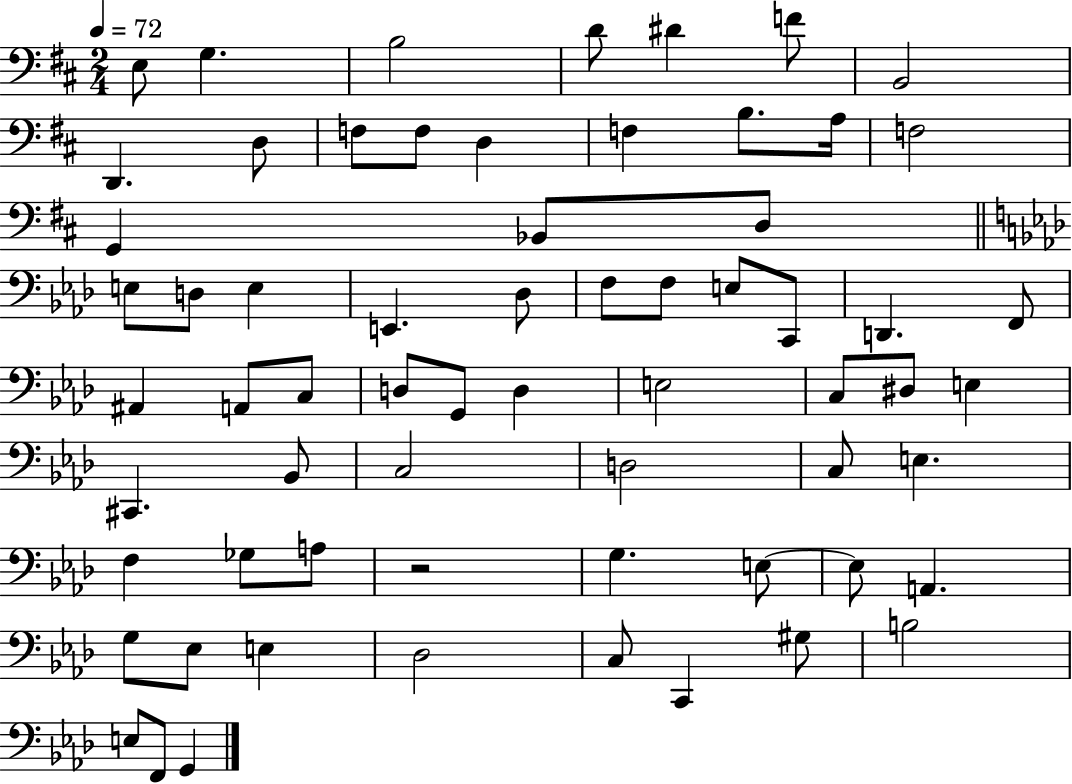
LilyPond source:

{
  \clef bass
  \numericTimeSignature
  \time 2/4
  \key d \major
  \tempo 4 = 72
  e8 g4. | b2 | d'8 dis'4 f'8 | b,2 | \break d,4. d8 | f8 f8 d4 | f4 b8. a16 | f2 | \break g,4 bes,8 d8 | \bar "||" \break \key f \minor e8 d8 e4 | e,4. des8 | f8 f8 e8 c,8 | d,4. f,8 | \break ais,4 a,8 c8 | d8 g,8 d4 | e2 | c8 dis8 e4 | \break cis,4. bes,8 | c2 | d2 | c8 e4. | \break f4 ges8 a8 | r2 | g4. e8~ | e8 a,4. | \break g8 ees8 e4 | des2 | c8 c,4 gis8 | b2 | \break e8 f,8 g,4 | \bar "|."
}